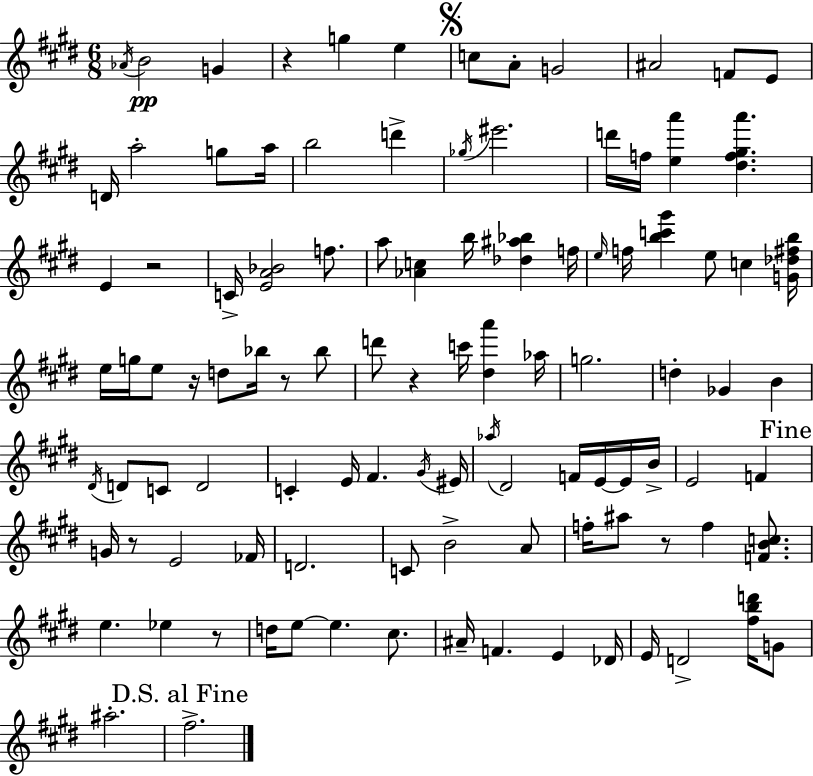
{
  \clef treble
  \numericTimeSignature
  \time 6/8
  \key e \major
  \acciaccatura { aes'16 }\pp b'2 g'4 | r4 g''4 e''4 | \mark \markup { \musicglyph "scripts.segno" } c''8 a'8-. g'2 | ais'2 f'8 e'8 | \break d'16 a''2-. g''8 a''16 | b''2 d'''4-> | \acciaccatura { ges''16 } eis'''2. | d'''16 f''16 <e'' a'''>4 <dis'' f'' gis'' a'''>4. | \break e'4 r2 | c'16-> <e' a' bes'>2 f''8. | a''8 <aes' c''>4 b''16 <des'' ais'' bes''>4 f''16 | \grace { e''16 } f''16 <b'' c''' gis'''>4 e''8 c''4 <g' des'' fis'' b''>16 | \break e''16 g''16 e''8 r16 d''8 bes''16 r8 bes''8 | d'''8 r4 c'''16 <dis'' a'''>4 aes''16 | g''2. | d''4-. ges'4 b'4 | \break \acciaccatura { dis'16 } d'8 c'8 d'2 | c'4-. e'16 fis'4. \acciaccatura { gis'16 } eis'16 | \acciaccatura { aes''16 } dis'2 f'16 e'16~ e'16 b'16-> | e'2 f'4 | \break \once \override Score.RehearsalMark.break-visibility = #begin-of-line-invisible \once \override Score.RehearsalMark.self-alignment-X = #RIGHT \mark "Fine" g'16 r8 e'2 fes'16 | d'2. | c'8 b'2-> a'8 | f''16-. ais''8 r8 f''4 <f' b' c''>8. | \break e''4. ees''4 r8 | d''16 e''8~ e''4. cis''8. | ais'16-- f'4. e'4 des'16 | e'16 d'2-> <fis'' b'' d'''>16 g'8 | \break ais''2.-. | fis''2.-> | \once \override Score.RehearsalMark.break-visibility = #begin-of-line-invisible \once \override Score.RehearsalMark.self-alignment-X = #RIGHT \mark "D.S. al Fine" \bar "|."
}